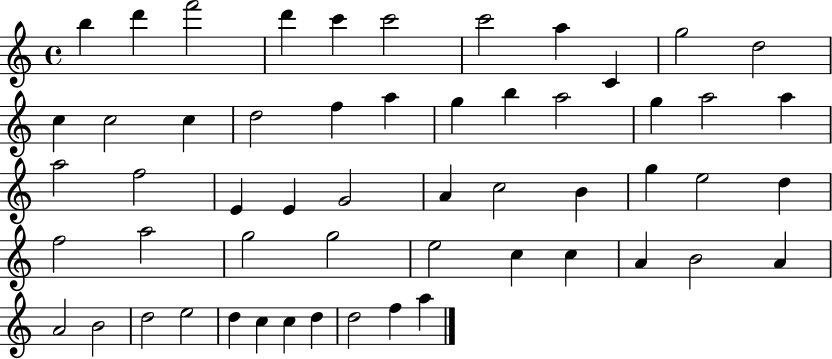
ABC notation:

X:1
T:
M:C
L:1/8
K:C
b2 d'2 f'4 | d'2 c'2 c'4 | c'4 a2 C2 | g4 d4 |
c2 c4 c2 | d4 f2 a2 | g2 b2 a4 | g2 a4 a2 |
a4 f4 | E2 E2 G4 | A2 c4 B2 | g2 e4 d2 |
f4 a4 | g4 g4 | e4 c2 c2 | A2 B4 A2 |
A4 B4 | d4 e4 | d2 c2 c2 d2 | d4 f2 a2 |]